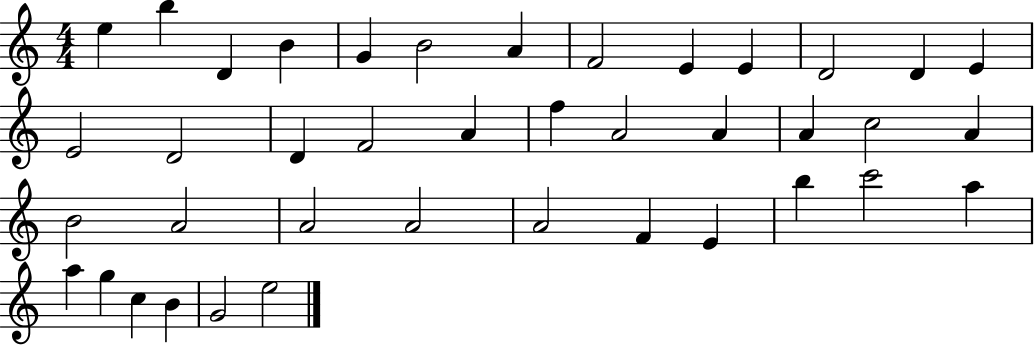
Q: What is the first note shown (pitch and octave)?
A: E5